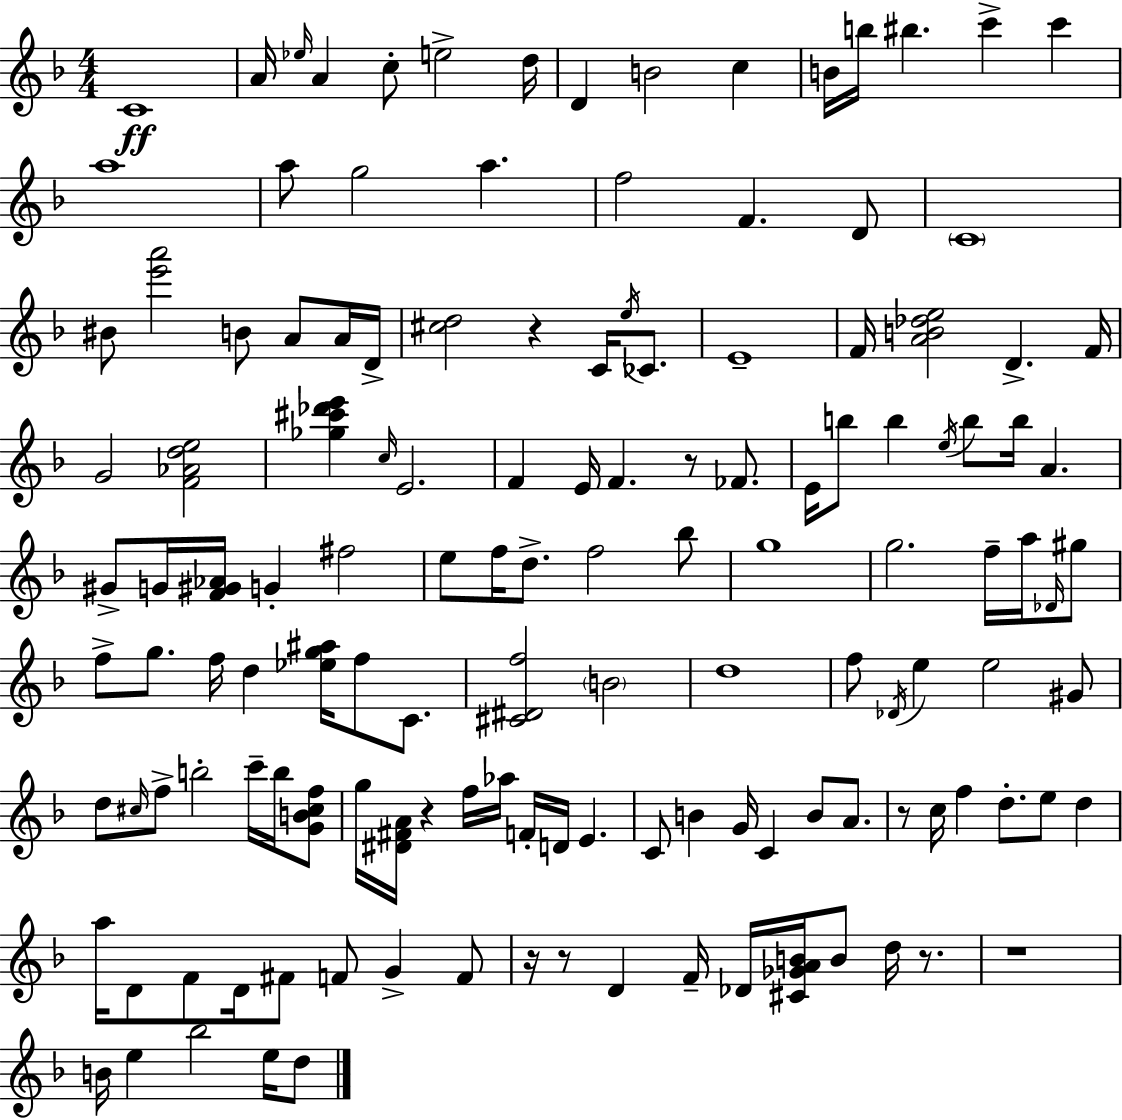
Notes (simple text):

C4/w A4/s {Eb5/s} A4/q C5/e E5/h D5/s D4/q B4/h C5/q B4/s B5/s B#5/q. C6/q C6/q A5/w A5/e G5/h A5/q. F5/h F4/q. D4/e C4/w B#4/e [E6,A6]/h B4/e A4/e A4/s D4/s [C#5,D5]/h R/q C4/s {E5/s} Cb4/e. E4/w F4/s [A4,B4,Db5,E5]/h D4/q. F4/s G4/h [F4,Ab4,D5,E5]/h [Gb5,C#6,Db6,E6]/q {C5/s} E4/h. F4/q E4/s F4/q. R/e Fb4/e. E4/s B5/e B5/q {E5/s} B5/e B5/s A4/q. G#4/e G4/s [F4,G#4,Ab4]/s G4/q F#5/h E5/e F5/s D5/e. F5/h Bb5/e G5/w G5/h. F5/s A5/s {Db4/s} G#5/e F5/e G5/e. F5/s D5/q [Eb5,G5,A#5]/s F5/e C4/e. [C#4,D#4,F5]/h B4/h D5/w F5/e {Db4/s} E5/q E5/h G#4/e D5/e {C#5/s} F5/e B5/h C6/s B5/s [G4,B4,C#5,F5]/e G5/s [D#4,F#4,A4]/s R/q F5/s Ab5/s F4/s D4/s E4/q. C4/e B4/q G4/s C4/q B4/e A4/e. R/e C5/s F5/q D5/e. E5/e D5/q A5/s D4/e F4/e D4/s F#4/e F4/e G4/q F4/e R/s R/e D4/q F4/s Db4/s [C#4,Gb4,A4,B4]/s B4/e D5/s R/e. R/w B4/s E5/q Bb5/h E5/s D5/e